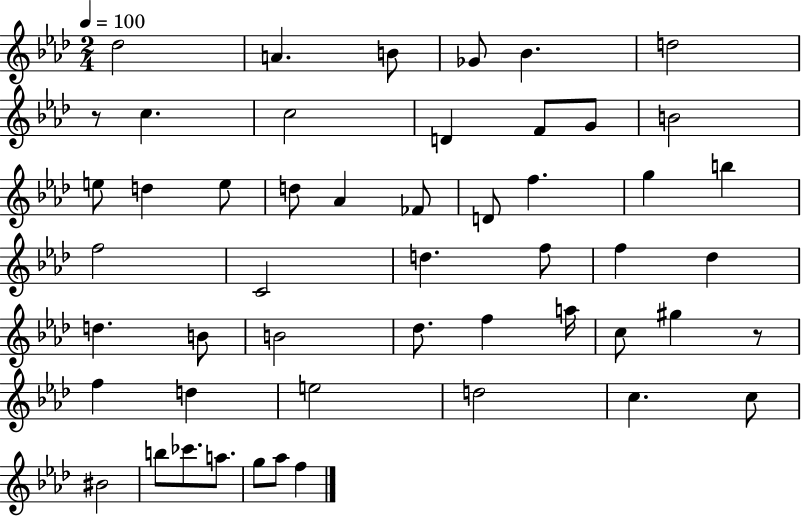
{
  \clef treble
  \numericTimeSignature
  \time 2/4
  \key aes \major
  \tempo 4 = 100
  des''2 | a'4. b'8 | ges'8 bes'4. | d''2 | \break r8 c''4. | c''2 | d'4 f'8 g'8 | b'2 | \break e''8 d''4 e''8 | d''8 aes'4 fes'8 | d'8 f''4. | g''4 b''4 | \break f''2 | c'2 | d''4. f''8 | f''4 des''4 | \break d''4. b'8 | b'2 | des''8. f''4 a''16 | c''8 gis''4 r8 | \break f''4 d''4 | e''2 | d''2 | c''4. c''8 | \break bis'2 | b''8 ces'''8. a''8. | g''8 aes''8 f''4 | \bar "|."
}